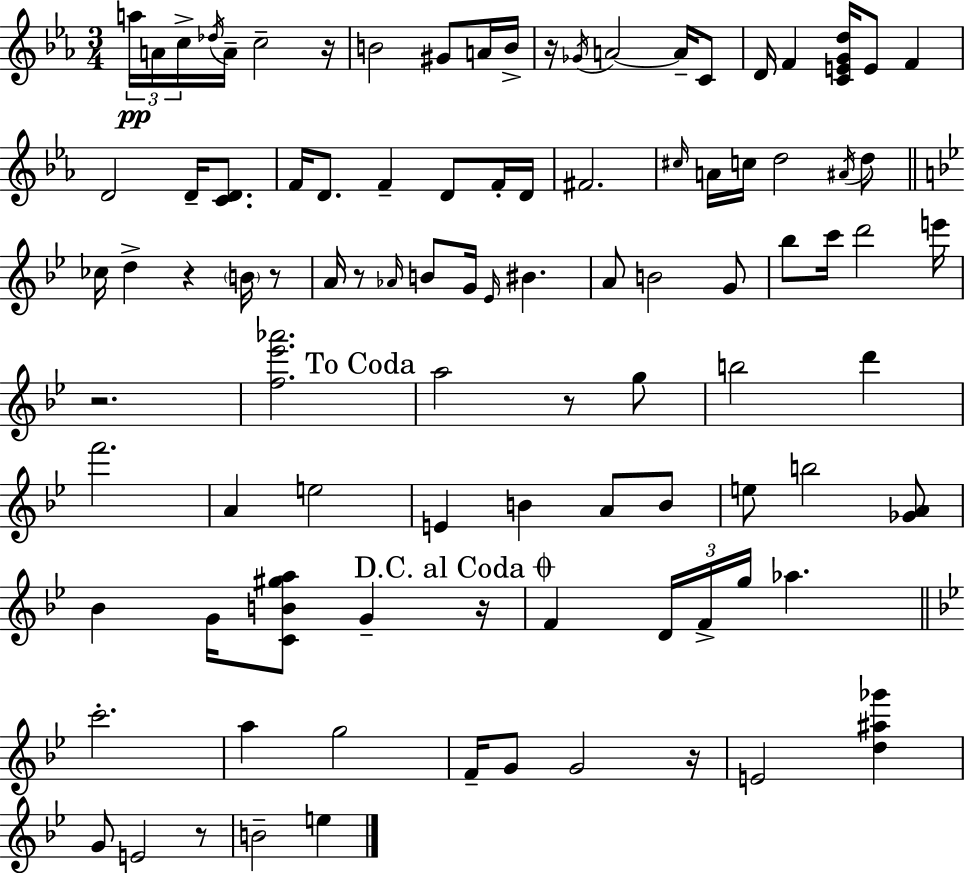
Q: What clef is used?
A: treble